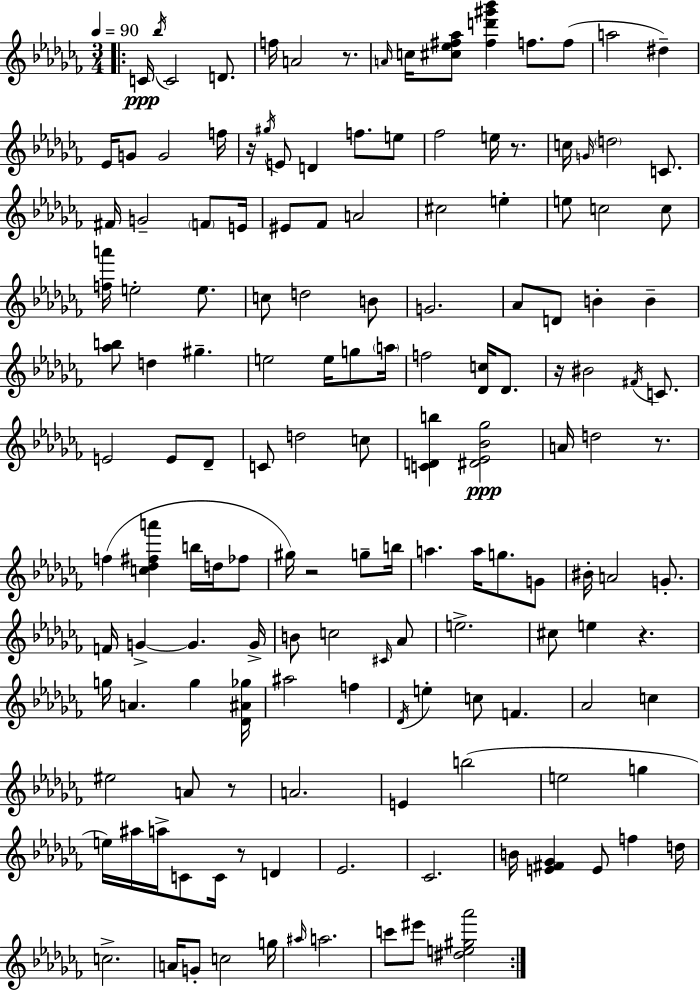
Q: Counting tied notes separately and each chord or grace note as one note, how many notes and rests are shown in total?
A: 152